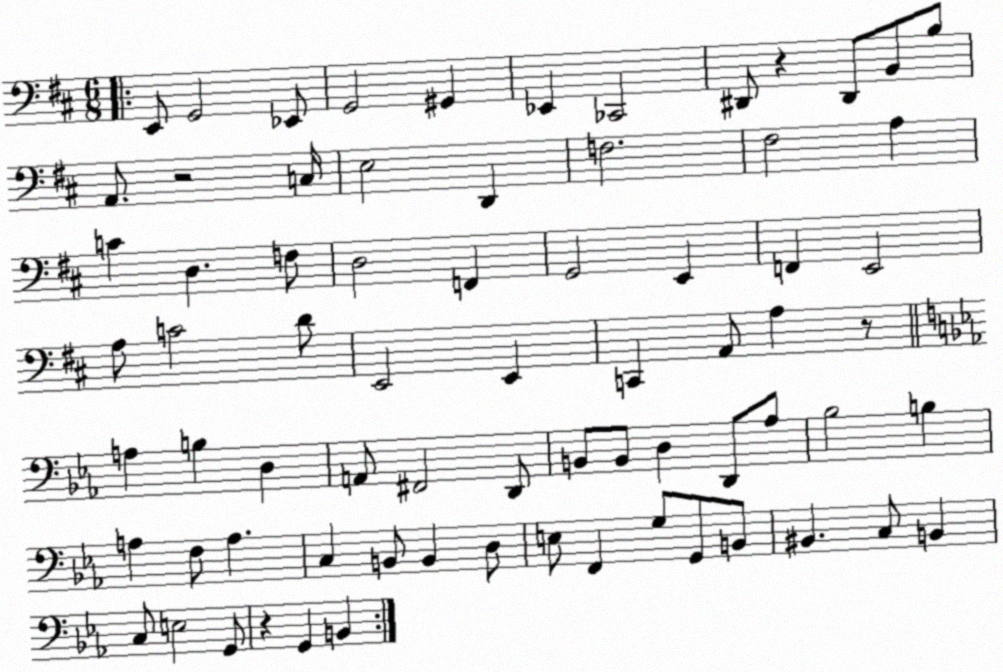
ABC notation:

X:1
T:
M:6/8
L:1/8
K:D clef=bass
|: E,, G,,4 _E,, | G,,4 ^G,,2 | _E,,2 _C,,4 | ^D,, z2 ^D,, B,, B, |
A,,3/2 z4 =C,/2 | E,4 D,,2 | =F,6 | F,4 A,2 |
=C2 D,3 =F, | D,4 =F,,2 | G,,4 E,,2 | =F,,2 E,,4 |
A, =C4 D | E,,4 E,,2 | =C,,2 A,, A,2 z ||
K:Eb clef=bass
=A,2 =B,2 D,2 | =A,, ^F,,4 D,, | =B,, =B,, D,2 D,, A, | B,4 =B,2 |
=A,2 F, =A,3 | C,2 =B,, =B,,2 D, | =E, F,,2 G, G,, =B,, | ^B,,3 C, =B,,2 |
C, =E,4 G,, | z2 G,,2 =B,,2 :|